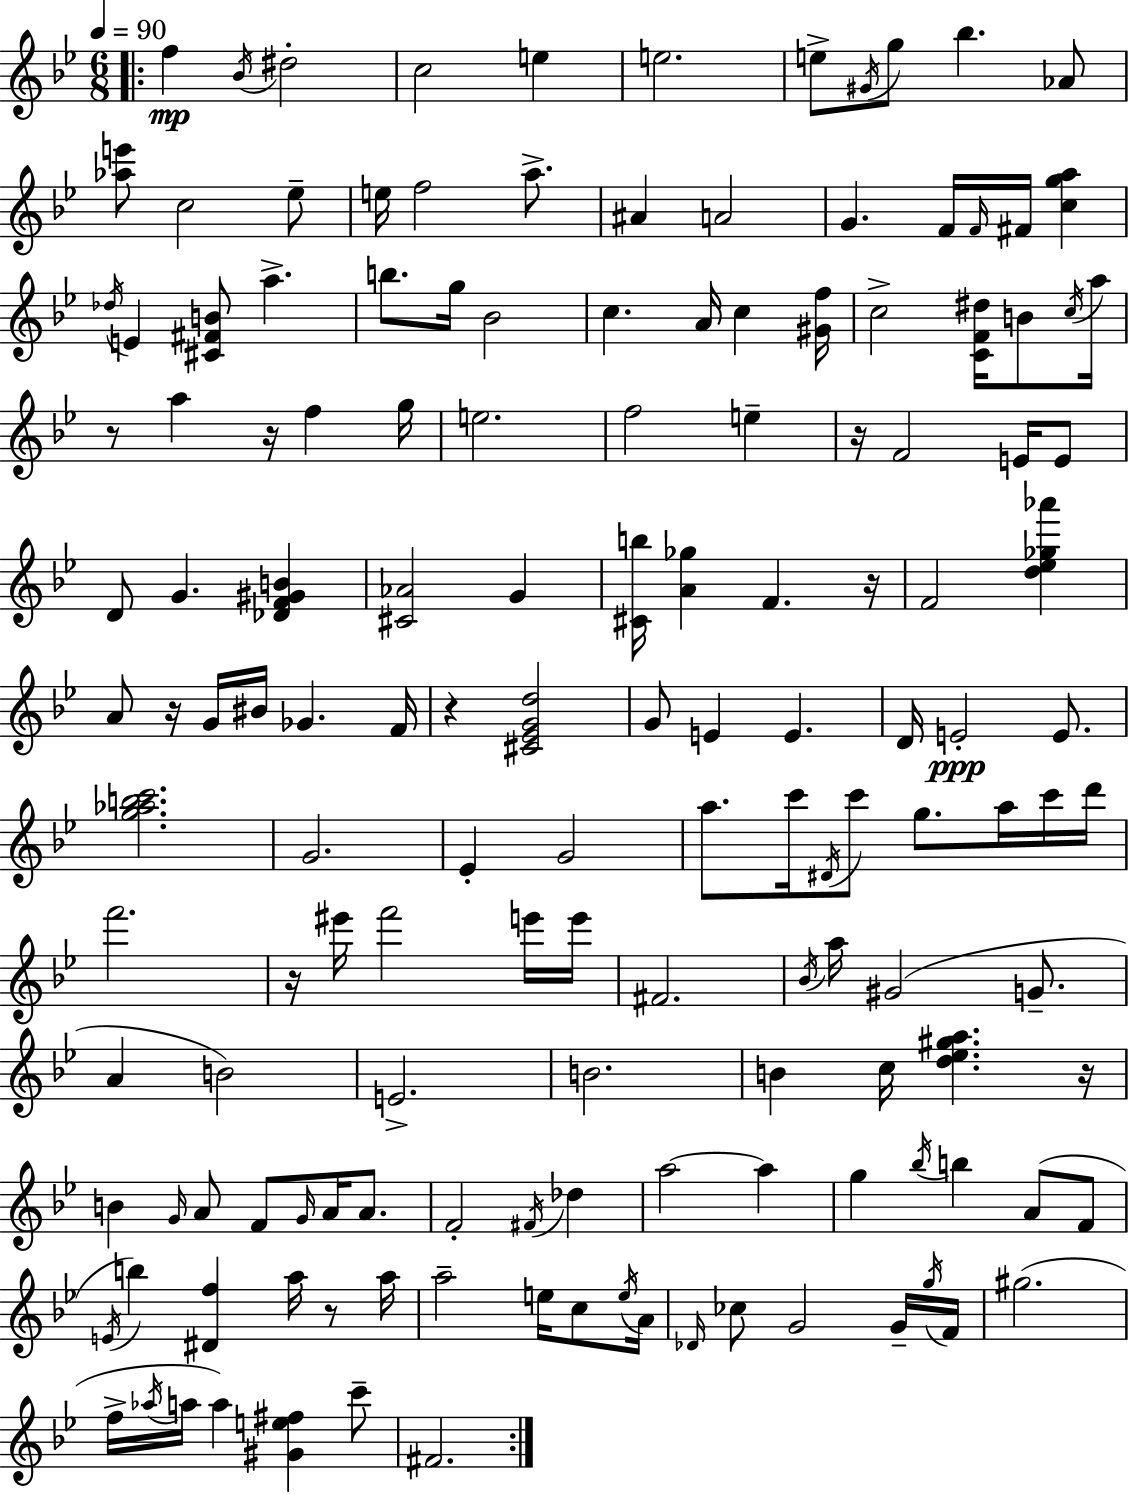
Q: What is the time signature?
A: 6/8